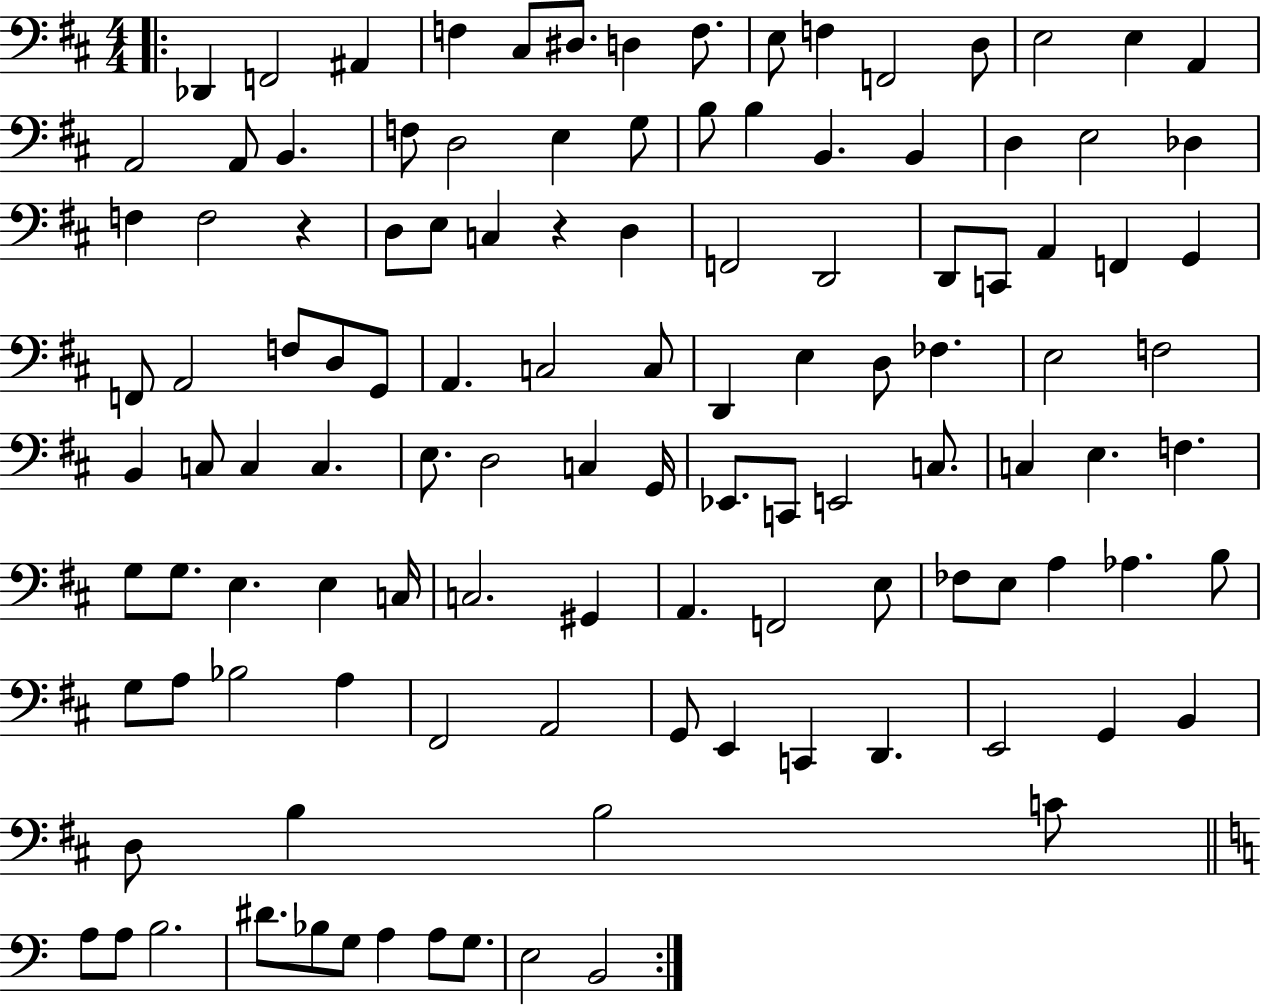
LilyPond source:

{
  \clef bass
  \numericTimeSignature
  \time 4/4
  \key d \major
  \repeat volta 2 { \bar ".|:" des,4 f,2 ais,4 | f4 cis8 dis8. d4 f8. | e8 f4 f,2 d8 | e2 e4 a,4 | \break a,2 a,8 b,4. | f8 d2 e4 g8 | b8 b4 b,4. b,4 | d4 e2 des4 | \break f4 f2 r4 | d8 e8 c4 r4 d4 | f,2 d,2 | d,8 c,8 a,4 f,4 g,4 | \break f,8 a,2 f8 d8 g,8 | a,4. c2 c8 | d,4 e4 d8 fes4. | e2 f2 | \break b,4 c8 c4 c4. | e8. d2 c4 g,16 | ees,8. c,8 e,2 c8. | c4 e4. f4. | \break g8 g8. e4. e4 c16 | c2. gis,4 | a,4. f,2 e8 | fes8 e8 a4 aes4. b8 | \break g8 a8 bes2 a4 | fis,2 a,2 | g,8 e,4 c,4 d,4. | e,2 g,4 b,4 | \break d8 b4 b2 c'8 | \bar "||" \break \key a \minor a8 a8 b2. | dis'8. bes8 g8 a4 a8 g8. | e2 b,2 | }
}